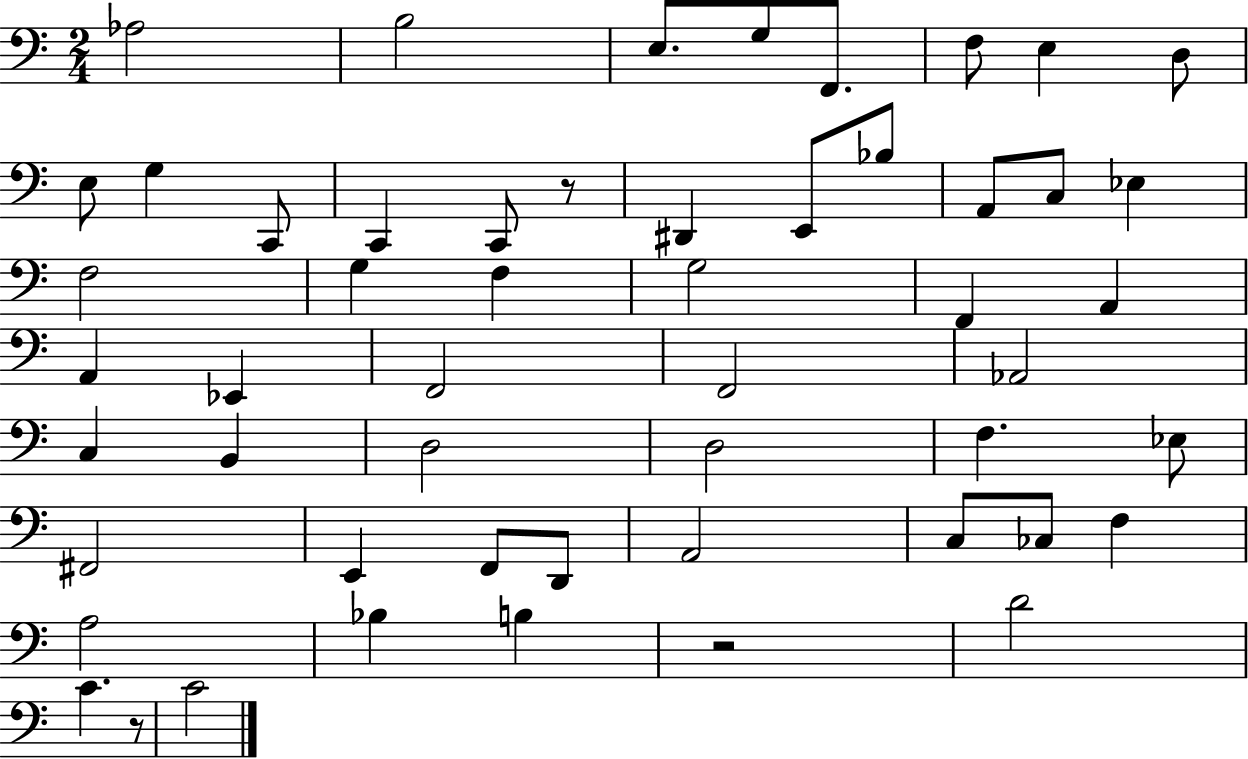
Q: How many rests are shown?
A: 3